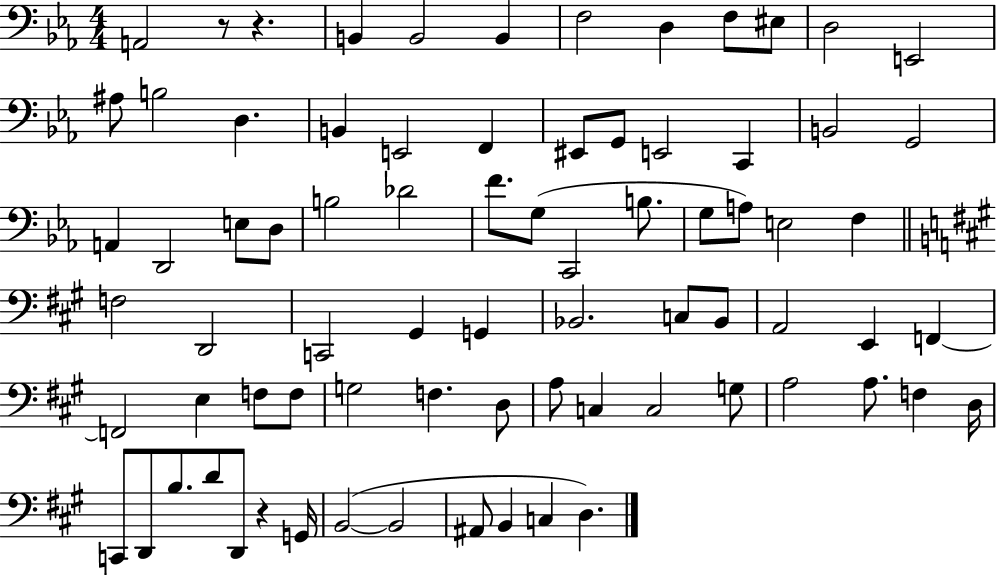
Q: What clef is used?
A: bass